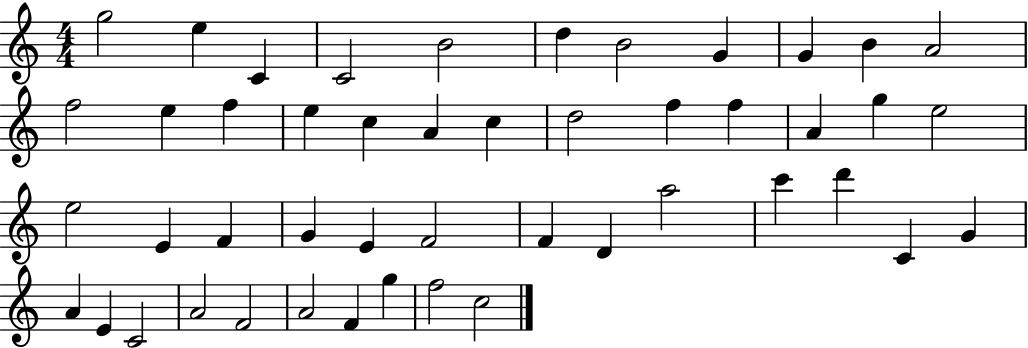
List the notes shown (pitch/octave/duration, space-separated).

G5/h E5/q C4/q C4/h B4/h D5/q B4/h G4/q G4/q B4/q A4/h F5/h E5/q F5/q E5/q C5/q A4/q C5/q D5/h F5/q F5/q A4/q G5/q E5/h E5/h E4/q F4/q G4/q E4/q F4/h F4/q D4/q A5/h C6/q D6/q C4/q G4/q A4/q E4/q C4/h A4/h F4/h A4/h F4/q G5/q F5/h C5/h